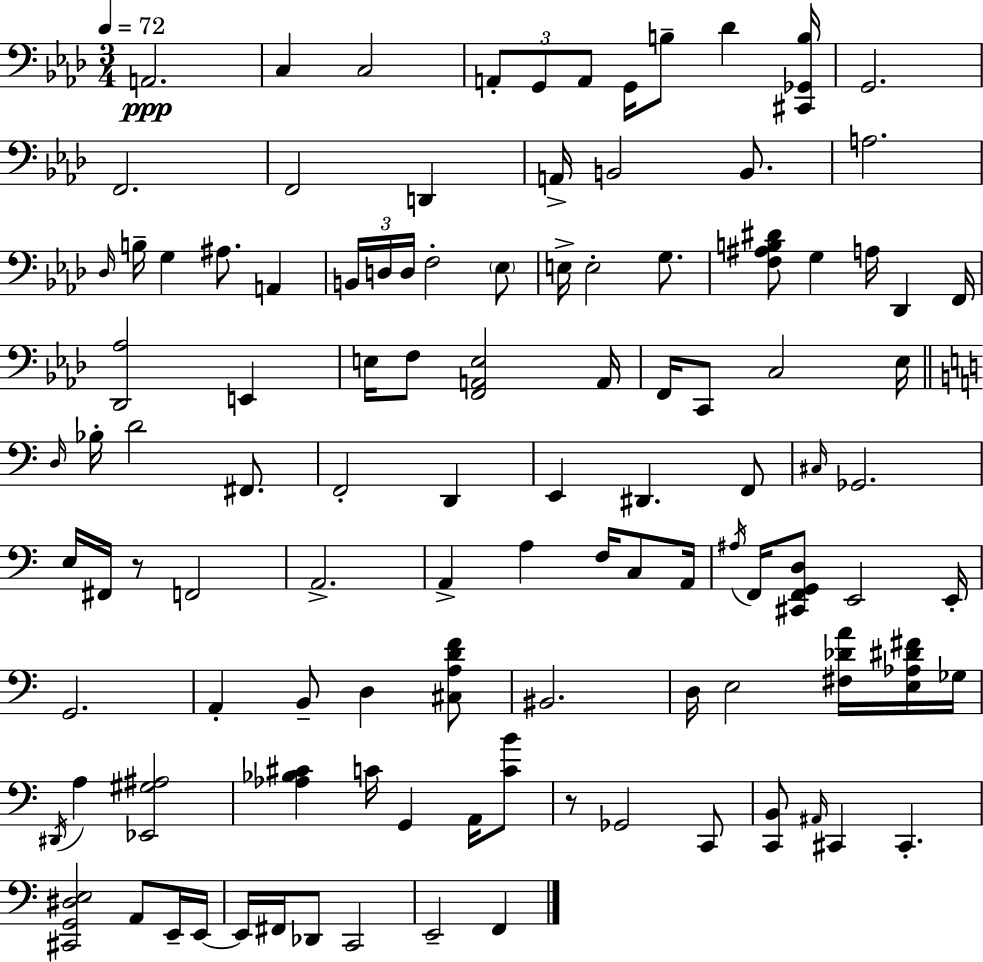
X:1
T:
M:3/4
L:1/8
Q:1/4=72
K:Ab clef=bass
!ppp!=A,,6 | C,2 C,4 | (3.=A,, G,, =A,, G,,/2 !tenuto!=B, D2 [^C,,_G,,=B,]/2 | G,,6 |
F,,6 | F,,4 =D,,2 | !accent!=A,,/2 =B,,4 =B,,3/2 | =A,6 |
{D,/2} !tenuto!=B,/2 G,2 ^A,3/2 =A,,2 | (3=B,,/2 =D,/2 =D,/2 .F,4 E, | !accent!=E,/2 .=E,4 G,3/2 | [F,^A,=B,^D] G,2 =A,/2 _D,,2 F,,/2 |
[D,,A,]4 =E,,2 | =E,/2 F, [F,,=A,,=E,]4 =A,,/2 | F,,/2 C,, C,4 E,/2 ||
K:Am clef=bass
{D,/2} ._B,/2 D4 ^F,,3/2 | .F,,4 D,,2 | E,,2 ^D,,3 F,, | {^C,/2} _G,,6 |
E,/2 ^F,,/2 z =F,,4 | !accent!A,,6 | !accent!A,,2 A,2 F,/2 C, A,,/2 | {/^A,/2} F,,/2 [^C,,F,,G,,D,] E,,4 .E,,/2 |
G,,6 | .A,,2 !tenuto!B,, D,2 [^C,A,DF] | ^B,,6 | D,/2 E,4 [^F,_DA]/2 [E,_A,^D^F]/2 _G,/2 |
{/^D,,/2} A,2 [_E,,^G,^A,]4 | [_A,_B,^C]2 =C/2 G,,2 =A,,/2 [=C=B] | z _G,,4 C,, | [C,,B,,] {^A,,/2} ^C,,2 .^C,,3 |
[^C,,G,,^D,E,]4 A,, !tenuto!E,,/2 E,,/2- | E,,/2 ^F,,/2 _D,, C,,4 | !tenuto!E,,4 F,,2 |]